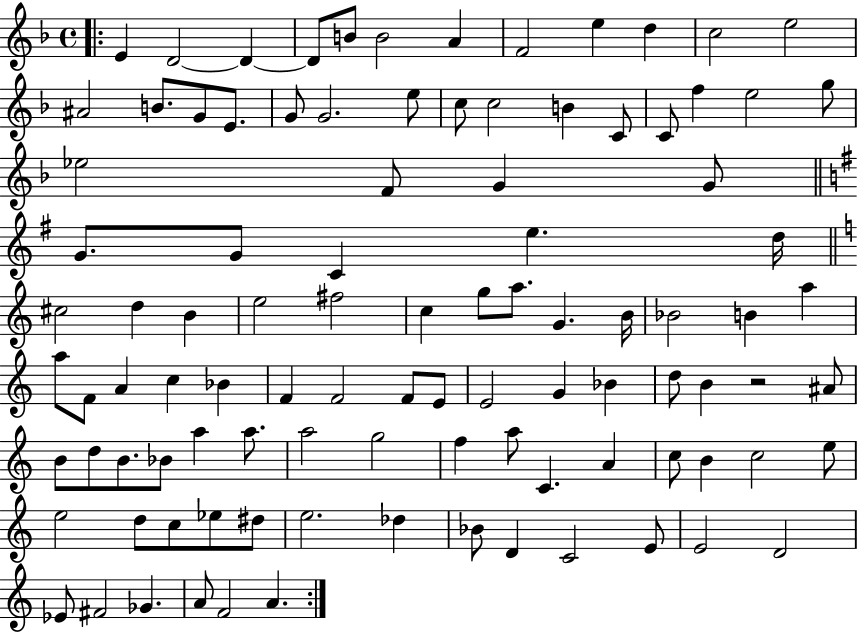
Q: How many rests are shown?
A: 1